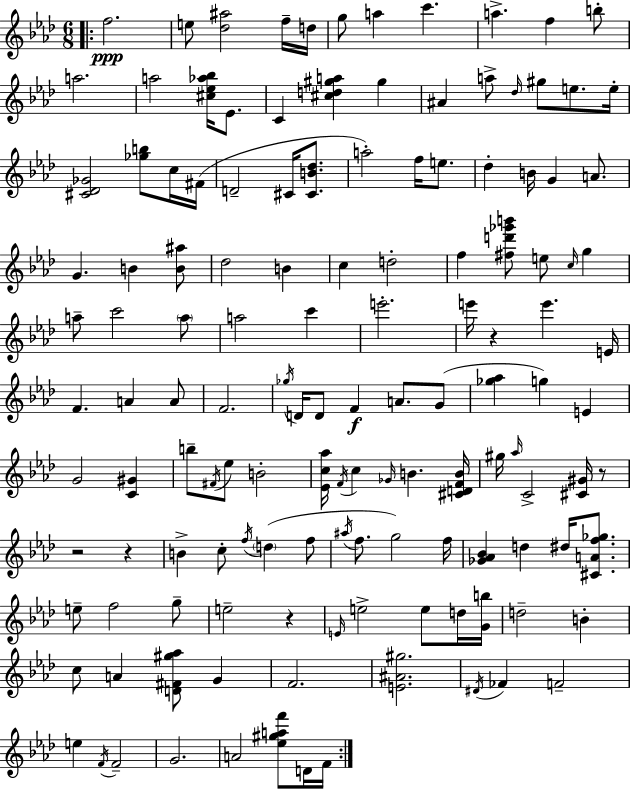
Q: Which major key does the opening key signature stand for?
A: Ab major